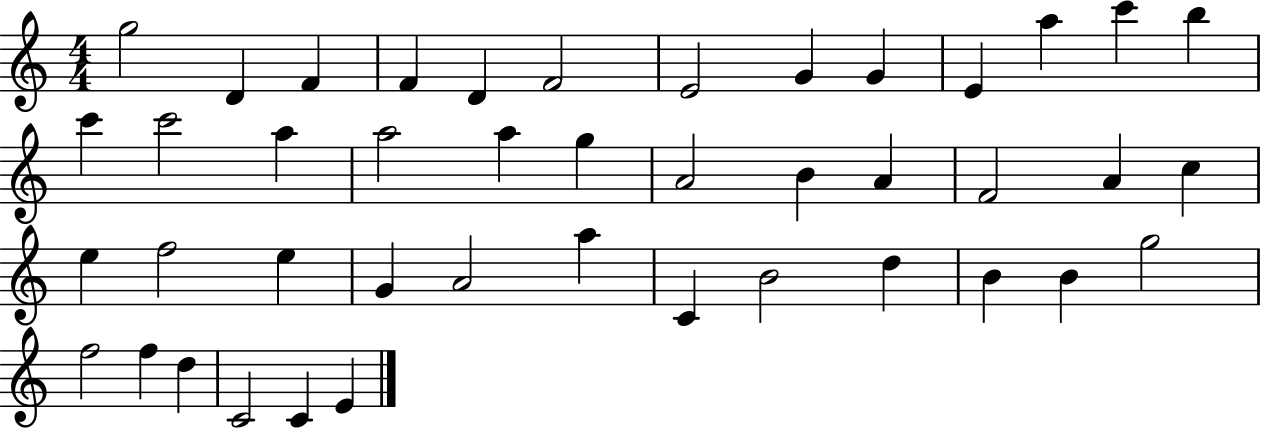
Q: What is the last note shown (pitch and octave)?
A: E4